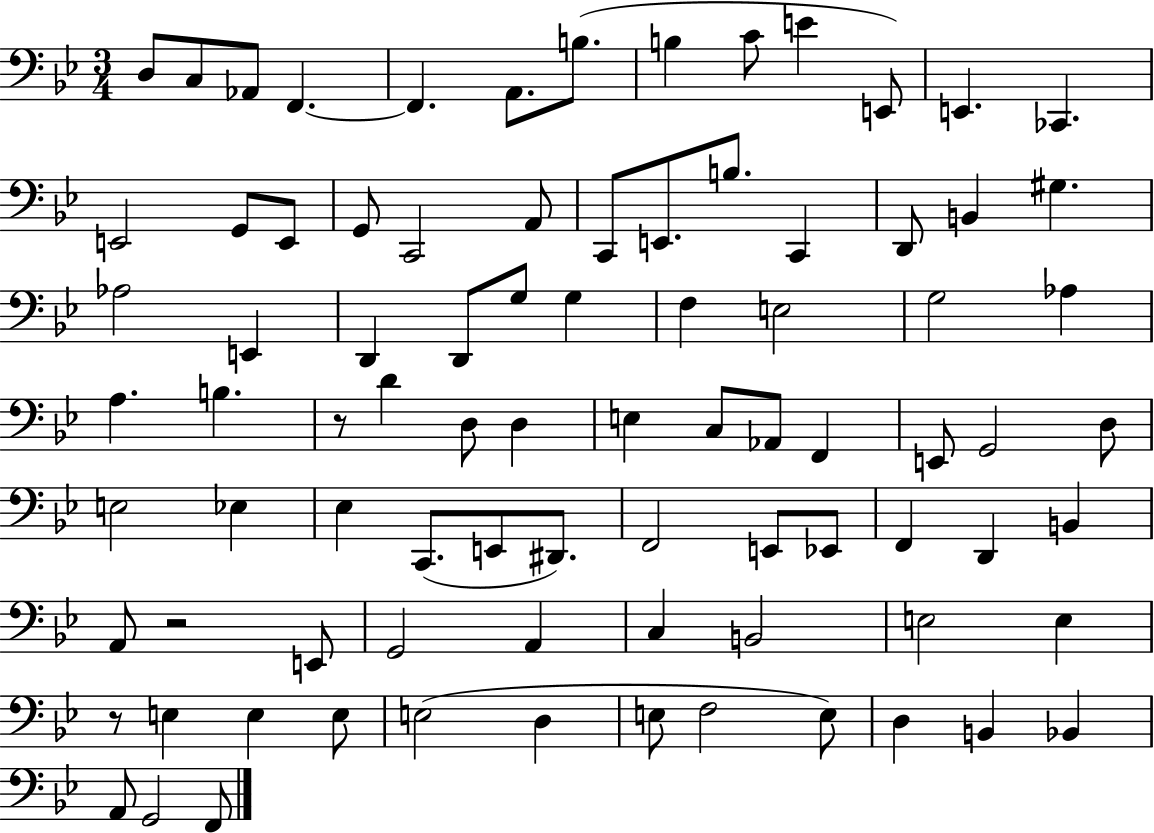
X:1
T:
M:3/4
L:1/8
K:Bb clef=bass
D, C, _A,, F,,3- | F,,3 A,,3/2 (=B,3/2 | =B,2 C =E2 =E,,) | =E,,3 _C,,3 |
=E,,4 G,, =E,, | G,, C,,4 A,, | C,, =E,,3/2 =B,3/2 C,,2 | D,, =B,,2 ^G,3 |
_A,4 =E,,2 | D,,2 D,, G, G,2 | F,2 =E,4 | G,4 _A,2 |
A,3 =B,3 | z D2 D, D,2 | =E,2 C, _A,, F,,2 | =E,, G,,4 D, |
=E,4 _E,2 | E,2 (C,,3/2 =E,, ^D,,3/2) | F,,4 =E,, _E,, | F,,2 D,,2 =B,,2 |
A,, z4 =E,, | G,,4 A,,2 | C,2 =B,,4 | =E,4 =E,2 |
z =E,2 =E,2 =E, | (=E,4 D,2 | =E, F,4 =E,) | D,2 =B,,2 _B,,2 |
A,, G,,4 F,, |]